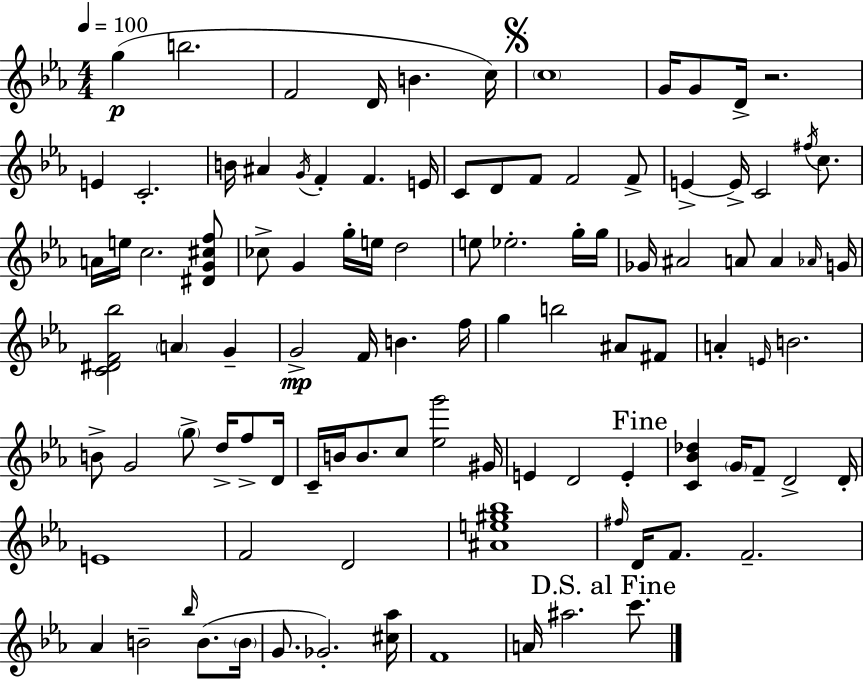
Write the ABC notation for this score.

X:1
T:
M:4/4
L:1/8
Q:1/4=100
K:Eb
(!p!g2 =b6 | F4 D/2 =B3 c/2) !segno!| c8 | G/2 G !accent!D/2 z6 |
=E2 .C6 | =B/2 ^A2 {/G/2} .F2 F3 =E/2 | C D F F4 !accent!F | !accent!=E2- !accent!=E/2 C4 {/^f/2} c3/2 |
=A/2 =e/2 c6 [^DG^cf] | !accent!_c G2 .g/2 =e/2 d4 | =e ._e6 .g/2 g/2 | _G/2 ^A4 =A =A2 {_A/2} =G/2 |
[C^DFb]4 =A2 !tenuto!G2 | !mp!!accent!G4 F/2 =B3 f/2 | g2 =b4 ^A ^F | .=A2 {=E/2} =B6 |
!accent!=B G4 !accent!g !accent!d/2 !accent!f D/2 | !tenuto!C/2 =B/2 =B3/2 c [eg']4 ^G/2 | =E2 D4 .=E2 "^Fine"| [CB_d]2 G/2 !tenuto!F !accent!=D4 .=D/2 |
=E8 | F4 D4 | [^A=e^gb]8 | {^f/2} D/2 =F3/2 !tenuto!=F6 |
A2 !tenuto!=B4 {_b/2} (=B3/2 =B/2 | G3/2 ._G6) [^ca]/2 | F8 | =A/2 ^a6 c'3/2 "^D.S. al Fine"|]